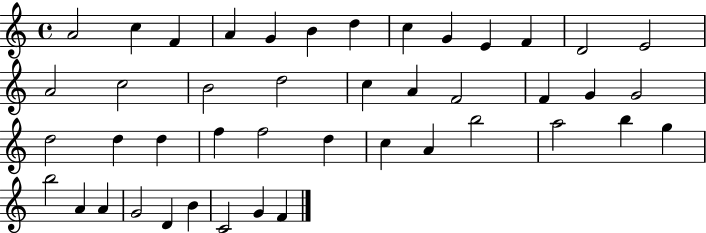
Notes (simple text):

A4/h C5/q F4/q A4/q G4/q B4/q D5/q C5/q G4/q E4/q F4/q D4/h E4/h A4/h C5/h B4/h D5/h C5/q A4/q F4/h F4/q G4/q G4/h D5/h D5/q D5/q F5/q F5/h D5/q C5/q A4/q B5/h A5/h B5/q G5/q B5/h A4/q A4/q G4/h D4/q B4/q C4/h G4/q F4/q